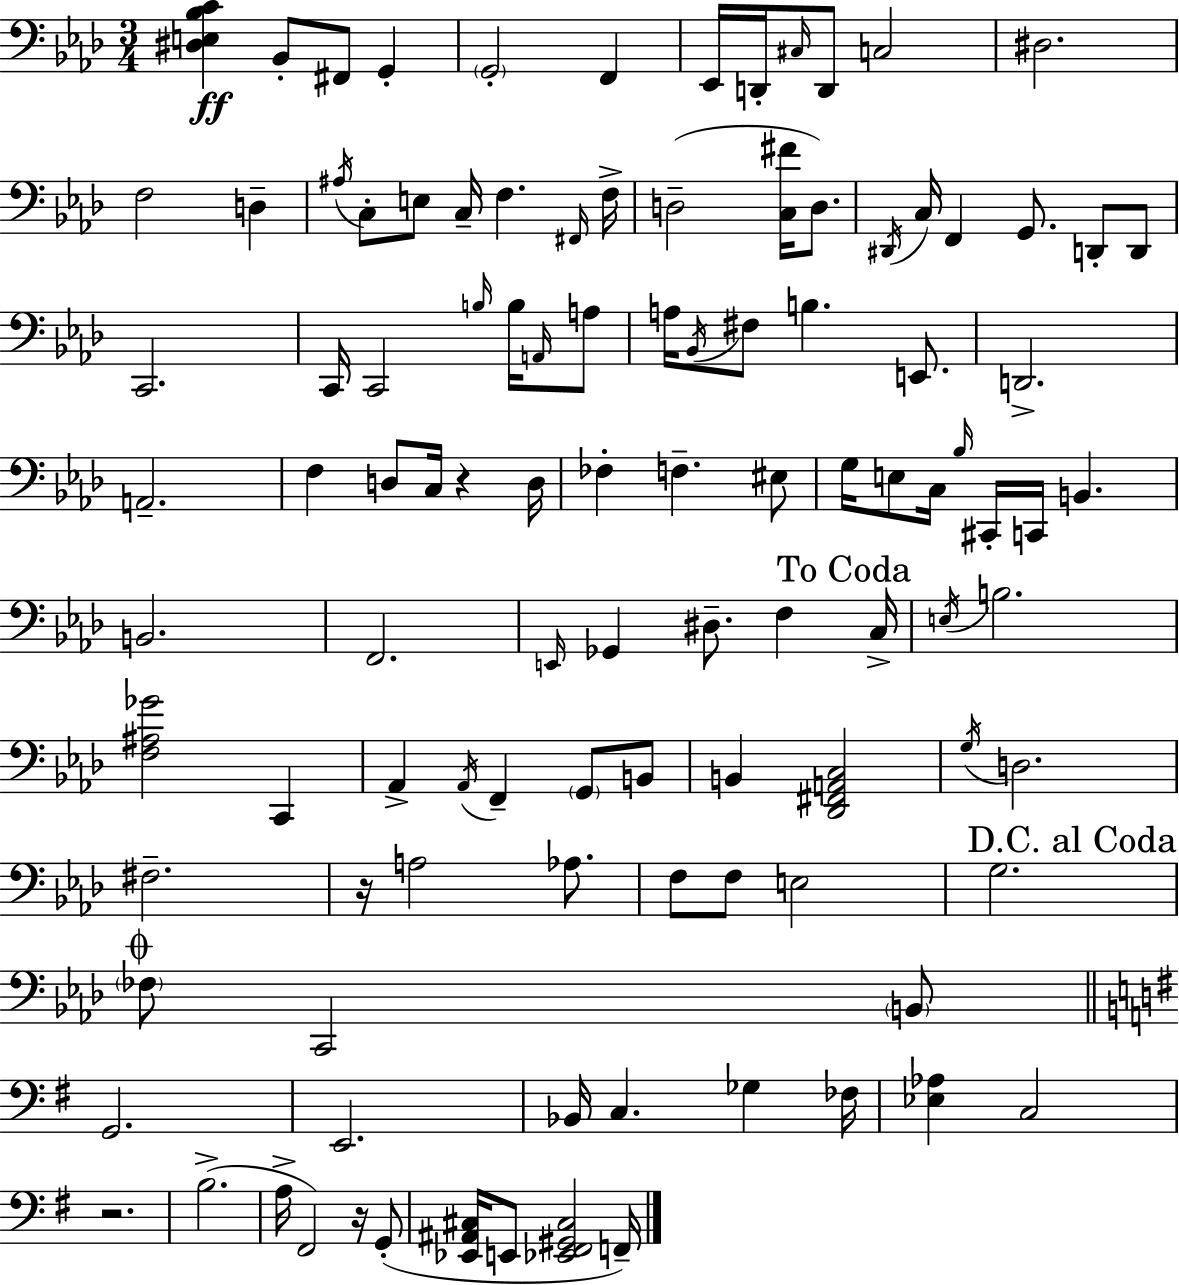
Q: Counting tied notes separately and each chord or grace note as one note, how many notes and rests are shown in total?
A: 108